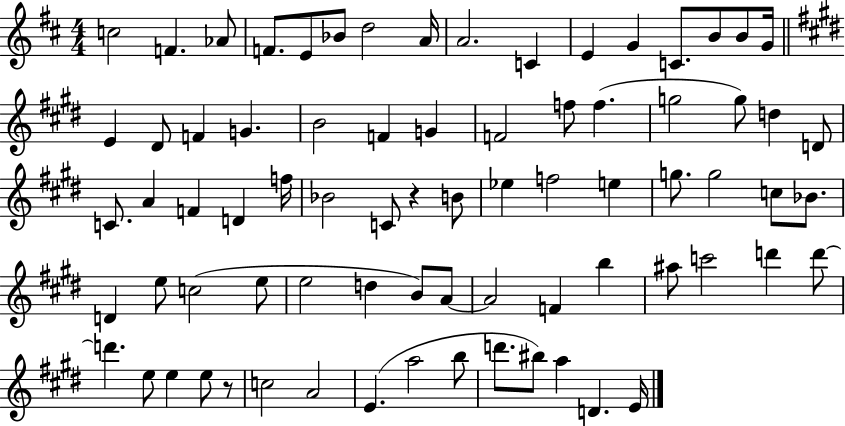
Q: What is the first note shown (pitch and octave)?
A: C5